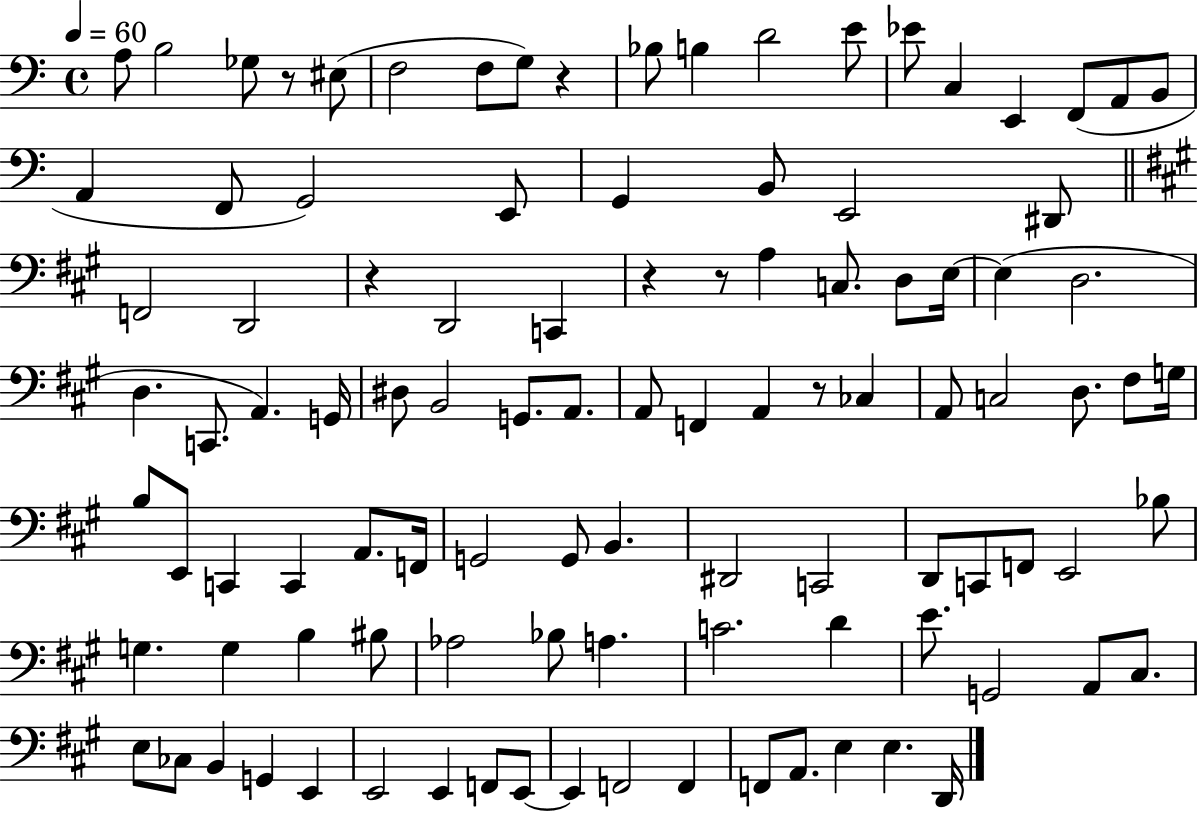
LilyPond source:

{
  \clef bass
  \time 4/4
  \defaultTimeSignature
  \key c \major
  \tempo 4 = 60
  a8 b2 ges8 r8 eis8( | f2 f8 g8) r4 | bes8 b4 d'2 e'8 | ees'8 c4 e,4 f,8( a,8 b,8 | \break a,4 f,8 g,2) e,8 | g,4 b,8 e,2 dis,8 | \bar "||" \break \key a \major f,2 d,2 | r4 d,2 c,4 | r4 r8 a4 c8. d8 e16~ | e4( d2. | \break d4. c,8. a,4.) g,16 | dis8 b,2 g,8. a,8. | a,8 f,4 a,4 r8 ces4 | a,8 c2 d8. fis8 g16 | \break b8 e,8 c,4 c,4 a,8. f,16 | g,2 g,8 b,4. | dis,2 c,2 | d,8 c,8 f,8 e,2 bes8 | \break g4. g4 b4 bis8 | aes2 bes8 a4. | c'2. d'4 | e'8. g,2 a,8 cis8. | \break e8 ces8 b,4 g,4 e,4 | e,2 e,4 f,8 e,8~ | e,4 f,2 f,4 | f,8 a,8. e4 e4. d,16 | \break \bar "|."
}